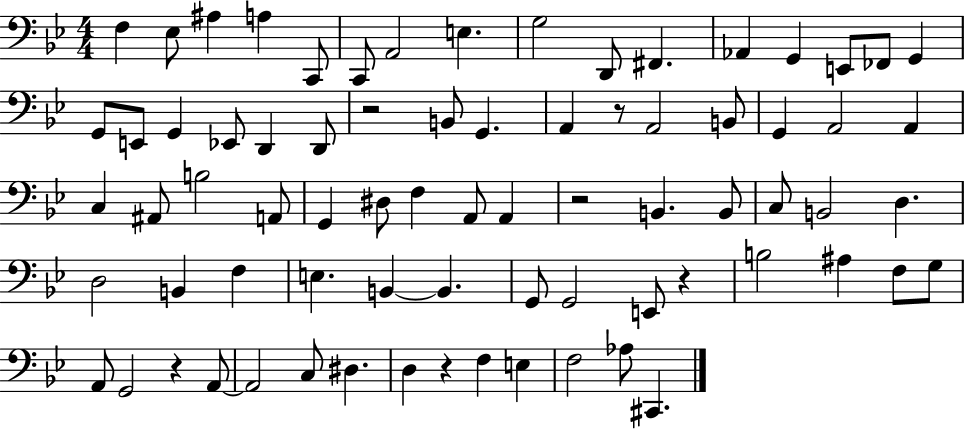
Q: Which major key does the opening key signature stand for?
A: Bb major